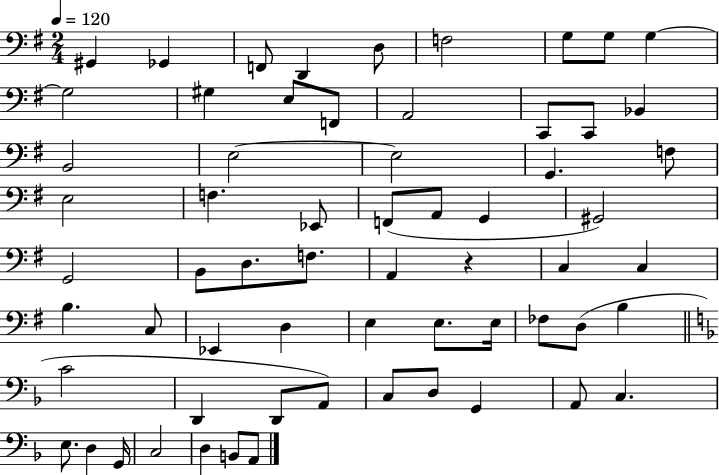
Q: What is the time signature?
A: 2/4